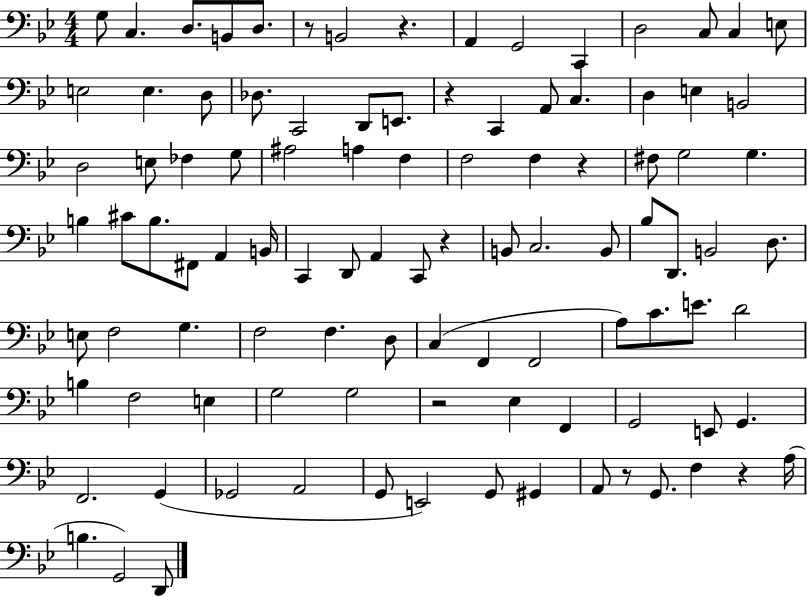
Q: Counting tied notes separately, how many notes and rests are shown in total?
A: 101